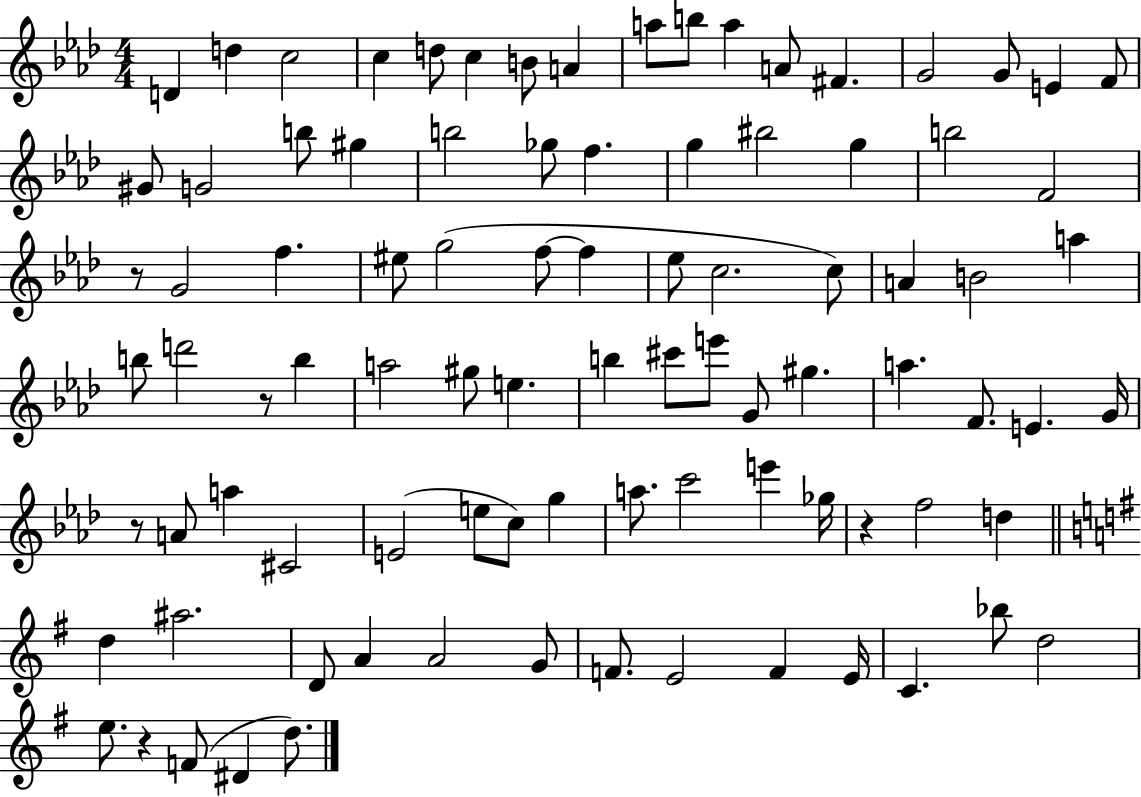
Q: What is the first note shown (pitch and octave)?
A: D4